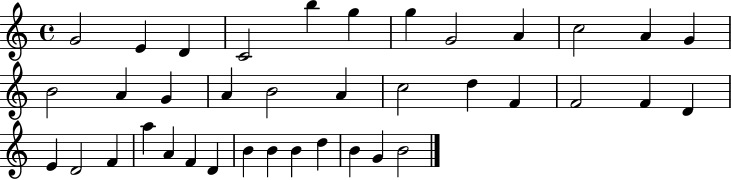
{
  \clef treble
  \time 4/4
  \defaultTimeSignature
  \key c \major
  g'2 e'4 d'4 | c'2 b''4 g''4 | g''4 g'2 a'4 | c''2 a'4 g'4 | \break b'2 a'4 g'4 | a'4 b'2 a'4 | c''2 d''4 f'4 | f'2 f'4 d'4 | \break e'4 d'2 f'4 | a''4 a'4 f'4 d'4 | b'4 b'4 b'4 d''4 | b'4 g'4 b'2 | \break \bar "|."
}